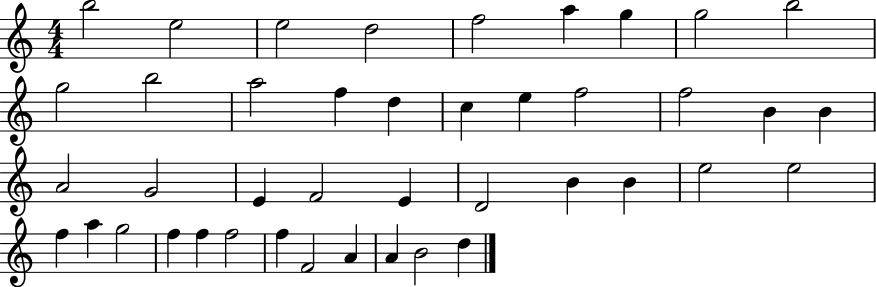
X:1
T:
M:4/4
L:1/8
K:C
b4 e4 | e4 d4 | f4 a2 g2 | g4 b4 |
g4 b4 | a4 f2 d2 | c2 e2 f4 | f4 B2 B2 |
A4 G4 | E2 F4 E2 | D4 B2 B2 | e4 e4 |
f2 a2 g4 | f2 f2 f4 | f2 F4 A2 | A2 B4 d2 |]